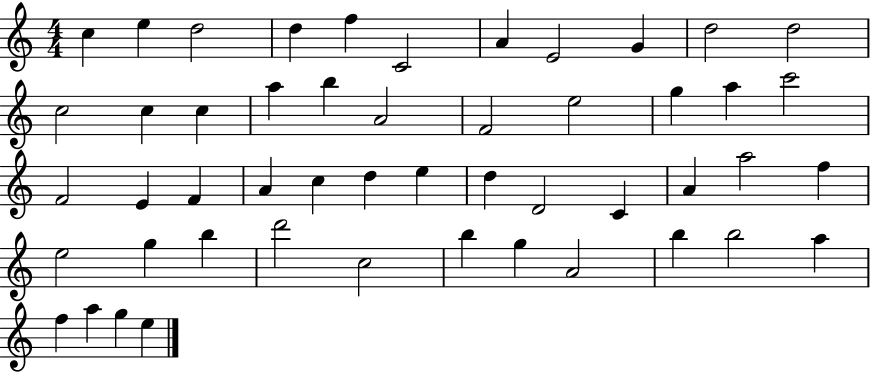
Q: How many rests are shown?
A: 0